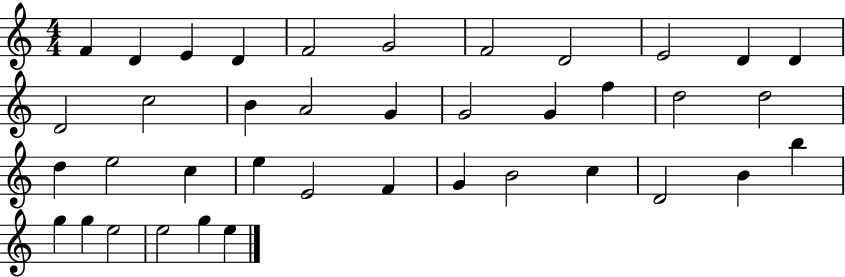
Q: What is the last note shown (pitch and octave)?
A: E5